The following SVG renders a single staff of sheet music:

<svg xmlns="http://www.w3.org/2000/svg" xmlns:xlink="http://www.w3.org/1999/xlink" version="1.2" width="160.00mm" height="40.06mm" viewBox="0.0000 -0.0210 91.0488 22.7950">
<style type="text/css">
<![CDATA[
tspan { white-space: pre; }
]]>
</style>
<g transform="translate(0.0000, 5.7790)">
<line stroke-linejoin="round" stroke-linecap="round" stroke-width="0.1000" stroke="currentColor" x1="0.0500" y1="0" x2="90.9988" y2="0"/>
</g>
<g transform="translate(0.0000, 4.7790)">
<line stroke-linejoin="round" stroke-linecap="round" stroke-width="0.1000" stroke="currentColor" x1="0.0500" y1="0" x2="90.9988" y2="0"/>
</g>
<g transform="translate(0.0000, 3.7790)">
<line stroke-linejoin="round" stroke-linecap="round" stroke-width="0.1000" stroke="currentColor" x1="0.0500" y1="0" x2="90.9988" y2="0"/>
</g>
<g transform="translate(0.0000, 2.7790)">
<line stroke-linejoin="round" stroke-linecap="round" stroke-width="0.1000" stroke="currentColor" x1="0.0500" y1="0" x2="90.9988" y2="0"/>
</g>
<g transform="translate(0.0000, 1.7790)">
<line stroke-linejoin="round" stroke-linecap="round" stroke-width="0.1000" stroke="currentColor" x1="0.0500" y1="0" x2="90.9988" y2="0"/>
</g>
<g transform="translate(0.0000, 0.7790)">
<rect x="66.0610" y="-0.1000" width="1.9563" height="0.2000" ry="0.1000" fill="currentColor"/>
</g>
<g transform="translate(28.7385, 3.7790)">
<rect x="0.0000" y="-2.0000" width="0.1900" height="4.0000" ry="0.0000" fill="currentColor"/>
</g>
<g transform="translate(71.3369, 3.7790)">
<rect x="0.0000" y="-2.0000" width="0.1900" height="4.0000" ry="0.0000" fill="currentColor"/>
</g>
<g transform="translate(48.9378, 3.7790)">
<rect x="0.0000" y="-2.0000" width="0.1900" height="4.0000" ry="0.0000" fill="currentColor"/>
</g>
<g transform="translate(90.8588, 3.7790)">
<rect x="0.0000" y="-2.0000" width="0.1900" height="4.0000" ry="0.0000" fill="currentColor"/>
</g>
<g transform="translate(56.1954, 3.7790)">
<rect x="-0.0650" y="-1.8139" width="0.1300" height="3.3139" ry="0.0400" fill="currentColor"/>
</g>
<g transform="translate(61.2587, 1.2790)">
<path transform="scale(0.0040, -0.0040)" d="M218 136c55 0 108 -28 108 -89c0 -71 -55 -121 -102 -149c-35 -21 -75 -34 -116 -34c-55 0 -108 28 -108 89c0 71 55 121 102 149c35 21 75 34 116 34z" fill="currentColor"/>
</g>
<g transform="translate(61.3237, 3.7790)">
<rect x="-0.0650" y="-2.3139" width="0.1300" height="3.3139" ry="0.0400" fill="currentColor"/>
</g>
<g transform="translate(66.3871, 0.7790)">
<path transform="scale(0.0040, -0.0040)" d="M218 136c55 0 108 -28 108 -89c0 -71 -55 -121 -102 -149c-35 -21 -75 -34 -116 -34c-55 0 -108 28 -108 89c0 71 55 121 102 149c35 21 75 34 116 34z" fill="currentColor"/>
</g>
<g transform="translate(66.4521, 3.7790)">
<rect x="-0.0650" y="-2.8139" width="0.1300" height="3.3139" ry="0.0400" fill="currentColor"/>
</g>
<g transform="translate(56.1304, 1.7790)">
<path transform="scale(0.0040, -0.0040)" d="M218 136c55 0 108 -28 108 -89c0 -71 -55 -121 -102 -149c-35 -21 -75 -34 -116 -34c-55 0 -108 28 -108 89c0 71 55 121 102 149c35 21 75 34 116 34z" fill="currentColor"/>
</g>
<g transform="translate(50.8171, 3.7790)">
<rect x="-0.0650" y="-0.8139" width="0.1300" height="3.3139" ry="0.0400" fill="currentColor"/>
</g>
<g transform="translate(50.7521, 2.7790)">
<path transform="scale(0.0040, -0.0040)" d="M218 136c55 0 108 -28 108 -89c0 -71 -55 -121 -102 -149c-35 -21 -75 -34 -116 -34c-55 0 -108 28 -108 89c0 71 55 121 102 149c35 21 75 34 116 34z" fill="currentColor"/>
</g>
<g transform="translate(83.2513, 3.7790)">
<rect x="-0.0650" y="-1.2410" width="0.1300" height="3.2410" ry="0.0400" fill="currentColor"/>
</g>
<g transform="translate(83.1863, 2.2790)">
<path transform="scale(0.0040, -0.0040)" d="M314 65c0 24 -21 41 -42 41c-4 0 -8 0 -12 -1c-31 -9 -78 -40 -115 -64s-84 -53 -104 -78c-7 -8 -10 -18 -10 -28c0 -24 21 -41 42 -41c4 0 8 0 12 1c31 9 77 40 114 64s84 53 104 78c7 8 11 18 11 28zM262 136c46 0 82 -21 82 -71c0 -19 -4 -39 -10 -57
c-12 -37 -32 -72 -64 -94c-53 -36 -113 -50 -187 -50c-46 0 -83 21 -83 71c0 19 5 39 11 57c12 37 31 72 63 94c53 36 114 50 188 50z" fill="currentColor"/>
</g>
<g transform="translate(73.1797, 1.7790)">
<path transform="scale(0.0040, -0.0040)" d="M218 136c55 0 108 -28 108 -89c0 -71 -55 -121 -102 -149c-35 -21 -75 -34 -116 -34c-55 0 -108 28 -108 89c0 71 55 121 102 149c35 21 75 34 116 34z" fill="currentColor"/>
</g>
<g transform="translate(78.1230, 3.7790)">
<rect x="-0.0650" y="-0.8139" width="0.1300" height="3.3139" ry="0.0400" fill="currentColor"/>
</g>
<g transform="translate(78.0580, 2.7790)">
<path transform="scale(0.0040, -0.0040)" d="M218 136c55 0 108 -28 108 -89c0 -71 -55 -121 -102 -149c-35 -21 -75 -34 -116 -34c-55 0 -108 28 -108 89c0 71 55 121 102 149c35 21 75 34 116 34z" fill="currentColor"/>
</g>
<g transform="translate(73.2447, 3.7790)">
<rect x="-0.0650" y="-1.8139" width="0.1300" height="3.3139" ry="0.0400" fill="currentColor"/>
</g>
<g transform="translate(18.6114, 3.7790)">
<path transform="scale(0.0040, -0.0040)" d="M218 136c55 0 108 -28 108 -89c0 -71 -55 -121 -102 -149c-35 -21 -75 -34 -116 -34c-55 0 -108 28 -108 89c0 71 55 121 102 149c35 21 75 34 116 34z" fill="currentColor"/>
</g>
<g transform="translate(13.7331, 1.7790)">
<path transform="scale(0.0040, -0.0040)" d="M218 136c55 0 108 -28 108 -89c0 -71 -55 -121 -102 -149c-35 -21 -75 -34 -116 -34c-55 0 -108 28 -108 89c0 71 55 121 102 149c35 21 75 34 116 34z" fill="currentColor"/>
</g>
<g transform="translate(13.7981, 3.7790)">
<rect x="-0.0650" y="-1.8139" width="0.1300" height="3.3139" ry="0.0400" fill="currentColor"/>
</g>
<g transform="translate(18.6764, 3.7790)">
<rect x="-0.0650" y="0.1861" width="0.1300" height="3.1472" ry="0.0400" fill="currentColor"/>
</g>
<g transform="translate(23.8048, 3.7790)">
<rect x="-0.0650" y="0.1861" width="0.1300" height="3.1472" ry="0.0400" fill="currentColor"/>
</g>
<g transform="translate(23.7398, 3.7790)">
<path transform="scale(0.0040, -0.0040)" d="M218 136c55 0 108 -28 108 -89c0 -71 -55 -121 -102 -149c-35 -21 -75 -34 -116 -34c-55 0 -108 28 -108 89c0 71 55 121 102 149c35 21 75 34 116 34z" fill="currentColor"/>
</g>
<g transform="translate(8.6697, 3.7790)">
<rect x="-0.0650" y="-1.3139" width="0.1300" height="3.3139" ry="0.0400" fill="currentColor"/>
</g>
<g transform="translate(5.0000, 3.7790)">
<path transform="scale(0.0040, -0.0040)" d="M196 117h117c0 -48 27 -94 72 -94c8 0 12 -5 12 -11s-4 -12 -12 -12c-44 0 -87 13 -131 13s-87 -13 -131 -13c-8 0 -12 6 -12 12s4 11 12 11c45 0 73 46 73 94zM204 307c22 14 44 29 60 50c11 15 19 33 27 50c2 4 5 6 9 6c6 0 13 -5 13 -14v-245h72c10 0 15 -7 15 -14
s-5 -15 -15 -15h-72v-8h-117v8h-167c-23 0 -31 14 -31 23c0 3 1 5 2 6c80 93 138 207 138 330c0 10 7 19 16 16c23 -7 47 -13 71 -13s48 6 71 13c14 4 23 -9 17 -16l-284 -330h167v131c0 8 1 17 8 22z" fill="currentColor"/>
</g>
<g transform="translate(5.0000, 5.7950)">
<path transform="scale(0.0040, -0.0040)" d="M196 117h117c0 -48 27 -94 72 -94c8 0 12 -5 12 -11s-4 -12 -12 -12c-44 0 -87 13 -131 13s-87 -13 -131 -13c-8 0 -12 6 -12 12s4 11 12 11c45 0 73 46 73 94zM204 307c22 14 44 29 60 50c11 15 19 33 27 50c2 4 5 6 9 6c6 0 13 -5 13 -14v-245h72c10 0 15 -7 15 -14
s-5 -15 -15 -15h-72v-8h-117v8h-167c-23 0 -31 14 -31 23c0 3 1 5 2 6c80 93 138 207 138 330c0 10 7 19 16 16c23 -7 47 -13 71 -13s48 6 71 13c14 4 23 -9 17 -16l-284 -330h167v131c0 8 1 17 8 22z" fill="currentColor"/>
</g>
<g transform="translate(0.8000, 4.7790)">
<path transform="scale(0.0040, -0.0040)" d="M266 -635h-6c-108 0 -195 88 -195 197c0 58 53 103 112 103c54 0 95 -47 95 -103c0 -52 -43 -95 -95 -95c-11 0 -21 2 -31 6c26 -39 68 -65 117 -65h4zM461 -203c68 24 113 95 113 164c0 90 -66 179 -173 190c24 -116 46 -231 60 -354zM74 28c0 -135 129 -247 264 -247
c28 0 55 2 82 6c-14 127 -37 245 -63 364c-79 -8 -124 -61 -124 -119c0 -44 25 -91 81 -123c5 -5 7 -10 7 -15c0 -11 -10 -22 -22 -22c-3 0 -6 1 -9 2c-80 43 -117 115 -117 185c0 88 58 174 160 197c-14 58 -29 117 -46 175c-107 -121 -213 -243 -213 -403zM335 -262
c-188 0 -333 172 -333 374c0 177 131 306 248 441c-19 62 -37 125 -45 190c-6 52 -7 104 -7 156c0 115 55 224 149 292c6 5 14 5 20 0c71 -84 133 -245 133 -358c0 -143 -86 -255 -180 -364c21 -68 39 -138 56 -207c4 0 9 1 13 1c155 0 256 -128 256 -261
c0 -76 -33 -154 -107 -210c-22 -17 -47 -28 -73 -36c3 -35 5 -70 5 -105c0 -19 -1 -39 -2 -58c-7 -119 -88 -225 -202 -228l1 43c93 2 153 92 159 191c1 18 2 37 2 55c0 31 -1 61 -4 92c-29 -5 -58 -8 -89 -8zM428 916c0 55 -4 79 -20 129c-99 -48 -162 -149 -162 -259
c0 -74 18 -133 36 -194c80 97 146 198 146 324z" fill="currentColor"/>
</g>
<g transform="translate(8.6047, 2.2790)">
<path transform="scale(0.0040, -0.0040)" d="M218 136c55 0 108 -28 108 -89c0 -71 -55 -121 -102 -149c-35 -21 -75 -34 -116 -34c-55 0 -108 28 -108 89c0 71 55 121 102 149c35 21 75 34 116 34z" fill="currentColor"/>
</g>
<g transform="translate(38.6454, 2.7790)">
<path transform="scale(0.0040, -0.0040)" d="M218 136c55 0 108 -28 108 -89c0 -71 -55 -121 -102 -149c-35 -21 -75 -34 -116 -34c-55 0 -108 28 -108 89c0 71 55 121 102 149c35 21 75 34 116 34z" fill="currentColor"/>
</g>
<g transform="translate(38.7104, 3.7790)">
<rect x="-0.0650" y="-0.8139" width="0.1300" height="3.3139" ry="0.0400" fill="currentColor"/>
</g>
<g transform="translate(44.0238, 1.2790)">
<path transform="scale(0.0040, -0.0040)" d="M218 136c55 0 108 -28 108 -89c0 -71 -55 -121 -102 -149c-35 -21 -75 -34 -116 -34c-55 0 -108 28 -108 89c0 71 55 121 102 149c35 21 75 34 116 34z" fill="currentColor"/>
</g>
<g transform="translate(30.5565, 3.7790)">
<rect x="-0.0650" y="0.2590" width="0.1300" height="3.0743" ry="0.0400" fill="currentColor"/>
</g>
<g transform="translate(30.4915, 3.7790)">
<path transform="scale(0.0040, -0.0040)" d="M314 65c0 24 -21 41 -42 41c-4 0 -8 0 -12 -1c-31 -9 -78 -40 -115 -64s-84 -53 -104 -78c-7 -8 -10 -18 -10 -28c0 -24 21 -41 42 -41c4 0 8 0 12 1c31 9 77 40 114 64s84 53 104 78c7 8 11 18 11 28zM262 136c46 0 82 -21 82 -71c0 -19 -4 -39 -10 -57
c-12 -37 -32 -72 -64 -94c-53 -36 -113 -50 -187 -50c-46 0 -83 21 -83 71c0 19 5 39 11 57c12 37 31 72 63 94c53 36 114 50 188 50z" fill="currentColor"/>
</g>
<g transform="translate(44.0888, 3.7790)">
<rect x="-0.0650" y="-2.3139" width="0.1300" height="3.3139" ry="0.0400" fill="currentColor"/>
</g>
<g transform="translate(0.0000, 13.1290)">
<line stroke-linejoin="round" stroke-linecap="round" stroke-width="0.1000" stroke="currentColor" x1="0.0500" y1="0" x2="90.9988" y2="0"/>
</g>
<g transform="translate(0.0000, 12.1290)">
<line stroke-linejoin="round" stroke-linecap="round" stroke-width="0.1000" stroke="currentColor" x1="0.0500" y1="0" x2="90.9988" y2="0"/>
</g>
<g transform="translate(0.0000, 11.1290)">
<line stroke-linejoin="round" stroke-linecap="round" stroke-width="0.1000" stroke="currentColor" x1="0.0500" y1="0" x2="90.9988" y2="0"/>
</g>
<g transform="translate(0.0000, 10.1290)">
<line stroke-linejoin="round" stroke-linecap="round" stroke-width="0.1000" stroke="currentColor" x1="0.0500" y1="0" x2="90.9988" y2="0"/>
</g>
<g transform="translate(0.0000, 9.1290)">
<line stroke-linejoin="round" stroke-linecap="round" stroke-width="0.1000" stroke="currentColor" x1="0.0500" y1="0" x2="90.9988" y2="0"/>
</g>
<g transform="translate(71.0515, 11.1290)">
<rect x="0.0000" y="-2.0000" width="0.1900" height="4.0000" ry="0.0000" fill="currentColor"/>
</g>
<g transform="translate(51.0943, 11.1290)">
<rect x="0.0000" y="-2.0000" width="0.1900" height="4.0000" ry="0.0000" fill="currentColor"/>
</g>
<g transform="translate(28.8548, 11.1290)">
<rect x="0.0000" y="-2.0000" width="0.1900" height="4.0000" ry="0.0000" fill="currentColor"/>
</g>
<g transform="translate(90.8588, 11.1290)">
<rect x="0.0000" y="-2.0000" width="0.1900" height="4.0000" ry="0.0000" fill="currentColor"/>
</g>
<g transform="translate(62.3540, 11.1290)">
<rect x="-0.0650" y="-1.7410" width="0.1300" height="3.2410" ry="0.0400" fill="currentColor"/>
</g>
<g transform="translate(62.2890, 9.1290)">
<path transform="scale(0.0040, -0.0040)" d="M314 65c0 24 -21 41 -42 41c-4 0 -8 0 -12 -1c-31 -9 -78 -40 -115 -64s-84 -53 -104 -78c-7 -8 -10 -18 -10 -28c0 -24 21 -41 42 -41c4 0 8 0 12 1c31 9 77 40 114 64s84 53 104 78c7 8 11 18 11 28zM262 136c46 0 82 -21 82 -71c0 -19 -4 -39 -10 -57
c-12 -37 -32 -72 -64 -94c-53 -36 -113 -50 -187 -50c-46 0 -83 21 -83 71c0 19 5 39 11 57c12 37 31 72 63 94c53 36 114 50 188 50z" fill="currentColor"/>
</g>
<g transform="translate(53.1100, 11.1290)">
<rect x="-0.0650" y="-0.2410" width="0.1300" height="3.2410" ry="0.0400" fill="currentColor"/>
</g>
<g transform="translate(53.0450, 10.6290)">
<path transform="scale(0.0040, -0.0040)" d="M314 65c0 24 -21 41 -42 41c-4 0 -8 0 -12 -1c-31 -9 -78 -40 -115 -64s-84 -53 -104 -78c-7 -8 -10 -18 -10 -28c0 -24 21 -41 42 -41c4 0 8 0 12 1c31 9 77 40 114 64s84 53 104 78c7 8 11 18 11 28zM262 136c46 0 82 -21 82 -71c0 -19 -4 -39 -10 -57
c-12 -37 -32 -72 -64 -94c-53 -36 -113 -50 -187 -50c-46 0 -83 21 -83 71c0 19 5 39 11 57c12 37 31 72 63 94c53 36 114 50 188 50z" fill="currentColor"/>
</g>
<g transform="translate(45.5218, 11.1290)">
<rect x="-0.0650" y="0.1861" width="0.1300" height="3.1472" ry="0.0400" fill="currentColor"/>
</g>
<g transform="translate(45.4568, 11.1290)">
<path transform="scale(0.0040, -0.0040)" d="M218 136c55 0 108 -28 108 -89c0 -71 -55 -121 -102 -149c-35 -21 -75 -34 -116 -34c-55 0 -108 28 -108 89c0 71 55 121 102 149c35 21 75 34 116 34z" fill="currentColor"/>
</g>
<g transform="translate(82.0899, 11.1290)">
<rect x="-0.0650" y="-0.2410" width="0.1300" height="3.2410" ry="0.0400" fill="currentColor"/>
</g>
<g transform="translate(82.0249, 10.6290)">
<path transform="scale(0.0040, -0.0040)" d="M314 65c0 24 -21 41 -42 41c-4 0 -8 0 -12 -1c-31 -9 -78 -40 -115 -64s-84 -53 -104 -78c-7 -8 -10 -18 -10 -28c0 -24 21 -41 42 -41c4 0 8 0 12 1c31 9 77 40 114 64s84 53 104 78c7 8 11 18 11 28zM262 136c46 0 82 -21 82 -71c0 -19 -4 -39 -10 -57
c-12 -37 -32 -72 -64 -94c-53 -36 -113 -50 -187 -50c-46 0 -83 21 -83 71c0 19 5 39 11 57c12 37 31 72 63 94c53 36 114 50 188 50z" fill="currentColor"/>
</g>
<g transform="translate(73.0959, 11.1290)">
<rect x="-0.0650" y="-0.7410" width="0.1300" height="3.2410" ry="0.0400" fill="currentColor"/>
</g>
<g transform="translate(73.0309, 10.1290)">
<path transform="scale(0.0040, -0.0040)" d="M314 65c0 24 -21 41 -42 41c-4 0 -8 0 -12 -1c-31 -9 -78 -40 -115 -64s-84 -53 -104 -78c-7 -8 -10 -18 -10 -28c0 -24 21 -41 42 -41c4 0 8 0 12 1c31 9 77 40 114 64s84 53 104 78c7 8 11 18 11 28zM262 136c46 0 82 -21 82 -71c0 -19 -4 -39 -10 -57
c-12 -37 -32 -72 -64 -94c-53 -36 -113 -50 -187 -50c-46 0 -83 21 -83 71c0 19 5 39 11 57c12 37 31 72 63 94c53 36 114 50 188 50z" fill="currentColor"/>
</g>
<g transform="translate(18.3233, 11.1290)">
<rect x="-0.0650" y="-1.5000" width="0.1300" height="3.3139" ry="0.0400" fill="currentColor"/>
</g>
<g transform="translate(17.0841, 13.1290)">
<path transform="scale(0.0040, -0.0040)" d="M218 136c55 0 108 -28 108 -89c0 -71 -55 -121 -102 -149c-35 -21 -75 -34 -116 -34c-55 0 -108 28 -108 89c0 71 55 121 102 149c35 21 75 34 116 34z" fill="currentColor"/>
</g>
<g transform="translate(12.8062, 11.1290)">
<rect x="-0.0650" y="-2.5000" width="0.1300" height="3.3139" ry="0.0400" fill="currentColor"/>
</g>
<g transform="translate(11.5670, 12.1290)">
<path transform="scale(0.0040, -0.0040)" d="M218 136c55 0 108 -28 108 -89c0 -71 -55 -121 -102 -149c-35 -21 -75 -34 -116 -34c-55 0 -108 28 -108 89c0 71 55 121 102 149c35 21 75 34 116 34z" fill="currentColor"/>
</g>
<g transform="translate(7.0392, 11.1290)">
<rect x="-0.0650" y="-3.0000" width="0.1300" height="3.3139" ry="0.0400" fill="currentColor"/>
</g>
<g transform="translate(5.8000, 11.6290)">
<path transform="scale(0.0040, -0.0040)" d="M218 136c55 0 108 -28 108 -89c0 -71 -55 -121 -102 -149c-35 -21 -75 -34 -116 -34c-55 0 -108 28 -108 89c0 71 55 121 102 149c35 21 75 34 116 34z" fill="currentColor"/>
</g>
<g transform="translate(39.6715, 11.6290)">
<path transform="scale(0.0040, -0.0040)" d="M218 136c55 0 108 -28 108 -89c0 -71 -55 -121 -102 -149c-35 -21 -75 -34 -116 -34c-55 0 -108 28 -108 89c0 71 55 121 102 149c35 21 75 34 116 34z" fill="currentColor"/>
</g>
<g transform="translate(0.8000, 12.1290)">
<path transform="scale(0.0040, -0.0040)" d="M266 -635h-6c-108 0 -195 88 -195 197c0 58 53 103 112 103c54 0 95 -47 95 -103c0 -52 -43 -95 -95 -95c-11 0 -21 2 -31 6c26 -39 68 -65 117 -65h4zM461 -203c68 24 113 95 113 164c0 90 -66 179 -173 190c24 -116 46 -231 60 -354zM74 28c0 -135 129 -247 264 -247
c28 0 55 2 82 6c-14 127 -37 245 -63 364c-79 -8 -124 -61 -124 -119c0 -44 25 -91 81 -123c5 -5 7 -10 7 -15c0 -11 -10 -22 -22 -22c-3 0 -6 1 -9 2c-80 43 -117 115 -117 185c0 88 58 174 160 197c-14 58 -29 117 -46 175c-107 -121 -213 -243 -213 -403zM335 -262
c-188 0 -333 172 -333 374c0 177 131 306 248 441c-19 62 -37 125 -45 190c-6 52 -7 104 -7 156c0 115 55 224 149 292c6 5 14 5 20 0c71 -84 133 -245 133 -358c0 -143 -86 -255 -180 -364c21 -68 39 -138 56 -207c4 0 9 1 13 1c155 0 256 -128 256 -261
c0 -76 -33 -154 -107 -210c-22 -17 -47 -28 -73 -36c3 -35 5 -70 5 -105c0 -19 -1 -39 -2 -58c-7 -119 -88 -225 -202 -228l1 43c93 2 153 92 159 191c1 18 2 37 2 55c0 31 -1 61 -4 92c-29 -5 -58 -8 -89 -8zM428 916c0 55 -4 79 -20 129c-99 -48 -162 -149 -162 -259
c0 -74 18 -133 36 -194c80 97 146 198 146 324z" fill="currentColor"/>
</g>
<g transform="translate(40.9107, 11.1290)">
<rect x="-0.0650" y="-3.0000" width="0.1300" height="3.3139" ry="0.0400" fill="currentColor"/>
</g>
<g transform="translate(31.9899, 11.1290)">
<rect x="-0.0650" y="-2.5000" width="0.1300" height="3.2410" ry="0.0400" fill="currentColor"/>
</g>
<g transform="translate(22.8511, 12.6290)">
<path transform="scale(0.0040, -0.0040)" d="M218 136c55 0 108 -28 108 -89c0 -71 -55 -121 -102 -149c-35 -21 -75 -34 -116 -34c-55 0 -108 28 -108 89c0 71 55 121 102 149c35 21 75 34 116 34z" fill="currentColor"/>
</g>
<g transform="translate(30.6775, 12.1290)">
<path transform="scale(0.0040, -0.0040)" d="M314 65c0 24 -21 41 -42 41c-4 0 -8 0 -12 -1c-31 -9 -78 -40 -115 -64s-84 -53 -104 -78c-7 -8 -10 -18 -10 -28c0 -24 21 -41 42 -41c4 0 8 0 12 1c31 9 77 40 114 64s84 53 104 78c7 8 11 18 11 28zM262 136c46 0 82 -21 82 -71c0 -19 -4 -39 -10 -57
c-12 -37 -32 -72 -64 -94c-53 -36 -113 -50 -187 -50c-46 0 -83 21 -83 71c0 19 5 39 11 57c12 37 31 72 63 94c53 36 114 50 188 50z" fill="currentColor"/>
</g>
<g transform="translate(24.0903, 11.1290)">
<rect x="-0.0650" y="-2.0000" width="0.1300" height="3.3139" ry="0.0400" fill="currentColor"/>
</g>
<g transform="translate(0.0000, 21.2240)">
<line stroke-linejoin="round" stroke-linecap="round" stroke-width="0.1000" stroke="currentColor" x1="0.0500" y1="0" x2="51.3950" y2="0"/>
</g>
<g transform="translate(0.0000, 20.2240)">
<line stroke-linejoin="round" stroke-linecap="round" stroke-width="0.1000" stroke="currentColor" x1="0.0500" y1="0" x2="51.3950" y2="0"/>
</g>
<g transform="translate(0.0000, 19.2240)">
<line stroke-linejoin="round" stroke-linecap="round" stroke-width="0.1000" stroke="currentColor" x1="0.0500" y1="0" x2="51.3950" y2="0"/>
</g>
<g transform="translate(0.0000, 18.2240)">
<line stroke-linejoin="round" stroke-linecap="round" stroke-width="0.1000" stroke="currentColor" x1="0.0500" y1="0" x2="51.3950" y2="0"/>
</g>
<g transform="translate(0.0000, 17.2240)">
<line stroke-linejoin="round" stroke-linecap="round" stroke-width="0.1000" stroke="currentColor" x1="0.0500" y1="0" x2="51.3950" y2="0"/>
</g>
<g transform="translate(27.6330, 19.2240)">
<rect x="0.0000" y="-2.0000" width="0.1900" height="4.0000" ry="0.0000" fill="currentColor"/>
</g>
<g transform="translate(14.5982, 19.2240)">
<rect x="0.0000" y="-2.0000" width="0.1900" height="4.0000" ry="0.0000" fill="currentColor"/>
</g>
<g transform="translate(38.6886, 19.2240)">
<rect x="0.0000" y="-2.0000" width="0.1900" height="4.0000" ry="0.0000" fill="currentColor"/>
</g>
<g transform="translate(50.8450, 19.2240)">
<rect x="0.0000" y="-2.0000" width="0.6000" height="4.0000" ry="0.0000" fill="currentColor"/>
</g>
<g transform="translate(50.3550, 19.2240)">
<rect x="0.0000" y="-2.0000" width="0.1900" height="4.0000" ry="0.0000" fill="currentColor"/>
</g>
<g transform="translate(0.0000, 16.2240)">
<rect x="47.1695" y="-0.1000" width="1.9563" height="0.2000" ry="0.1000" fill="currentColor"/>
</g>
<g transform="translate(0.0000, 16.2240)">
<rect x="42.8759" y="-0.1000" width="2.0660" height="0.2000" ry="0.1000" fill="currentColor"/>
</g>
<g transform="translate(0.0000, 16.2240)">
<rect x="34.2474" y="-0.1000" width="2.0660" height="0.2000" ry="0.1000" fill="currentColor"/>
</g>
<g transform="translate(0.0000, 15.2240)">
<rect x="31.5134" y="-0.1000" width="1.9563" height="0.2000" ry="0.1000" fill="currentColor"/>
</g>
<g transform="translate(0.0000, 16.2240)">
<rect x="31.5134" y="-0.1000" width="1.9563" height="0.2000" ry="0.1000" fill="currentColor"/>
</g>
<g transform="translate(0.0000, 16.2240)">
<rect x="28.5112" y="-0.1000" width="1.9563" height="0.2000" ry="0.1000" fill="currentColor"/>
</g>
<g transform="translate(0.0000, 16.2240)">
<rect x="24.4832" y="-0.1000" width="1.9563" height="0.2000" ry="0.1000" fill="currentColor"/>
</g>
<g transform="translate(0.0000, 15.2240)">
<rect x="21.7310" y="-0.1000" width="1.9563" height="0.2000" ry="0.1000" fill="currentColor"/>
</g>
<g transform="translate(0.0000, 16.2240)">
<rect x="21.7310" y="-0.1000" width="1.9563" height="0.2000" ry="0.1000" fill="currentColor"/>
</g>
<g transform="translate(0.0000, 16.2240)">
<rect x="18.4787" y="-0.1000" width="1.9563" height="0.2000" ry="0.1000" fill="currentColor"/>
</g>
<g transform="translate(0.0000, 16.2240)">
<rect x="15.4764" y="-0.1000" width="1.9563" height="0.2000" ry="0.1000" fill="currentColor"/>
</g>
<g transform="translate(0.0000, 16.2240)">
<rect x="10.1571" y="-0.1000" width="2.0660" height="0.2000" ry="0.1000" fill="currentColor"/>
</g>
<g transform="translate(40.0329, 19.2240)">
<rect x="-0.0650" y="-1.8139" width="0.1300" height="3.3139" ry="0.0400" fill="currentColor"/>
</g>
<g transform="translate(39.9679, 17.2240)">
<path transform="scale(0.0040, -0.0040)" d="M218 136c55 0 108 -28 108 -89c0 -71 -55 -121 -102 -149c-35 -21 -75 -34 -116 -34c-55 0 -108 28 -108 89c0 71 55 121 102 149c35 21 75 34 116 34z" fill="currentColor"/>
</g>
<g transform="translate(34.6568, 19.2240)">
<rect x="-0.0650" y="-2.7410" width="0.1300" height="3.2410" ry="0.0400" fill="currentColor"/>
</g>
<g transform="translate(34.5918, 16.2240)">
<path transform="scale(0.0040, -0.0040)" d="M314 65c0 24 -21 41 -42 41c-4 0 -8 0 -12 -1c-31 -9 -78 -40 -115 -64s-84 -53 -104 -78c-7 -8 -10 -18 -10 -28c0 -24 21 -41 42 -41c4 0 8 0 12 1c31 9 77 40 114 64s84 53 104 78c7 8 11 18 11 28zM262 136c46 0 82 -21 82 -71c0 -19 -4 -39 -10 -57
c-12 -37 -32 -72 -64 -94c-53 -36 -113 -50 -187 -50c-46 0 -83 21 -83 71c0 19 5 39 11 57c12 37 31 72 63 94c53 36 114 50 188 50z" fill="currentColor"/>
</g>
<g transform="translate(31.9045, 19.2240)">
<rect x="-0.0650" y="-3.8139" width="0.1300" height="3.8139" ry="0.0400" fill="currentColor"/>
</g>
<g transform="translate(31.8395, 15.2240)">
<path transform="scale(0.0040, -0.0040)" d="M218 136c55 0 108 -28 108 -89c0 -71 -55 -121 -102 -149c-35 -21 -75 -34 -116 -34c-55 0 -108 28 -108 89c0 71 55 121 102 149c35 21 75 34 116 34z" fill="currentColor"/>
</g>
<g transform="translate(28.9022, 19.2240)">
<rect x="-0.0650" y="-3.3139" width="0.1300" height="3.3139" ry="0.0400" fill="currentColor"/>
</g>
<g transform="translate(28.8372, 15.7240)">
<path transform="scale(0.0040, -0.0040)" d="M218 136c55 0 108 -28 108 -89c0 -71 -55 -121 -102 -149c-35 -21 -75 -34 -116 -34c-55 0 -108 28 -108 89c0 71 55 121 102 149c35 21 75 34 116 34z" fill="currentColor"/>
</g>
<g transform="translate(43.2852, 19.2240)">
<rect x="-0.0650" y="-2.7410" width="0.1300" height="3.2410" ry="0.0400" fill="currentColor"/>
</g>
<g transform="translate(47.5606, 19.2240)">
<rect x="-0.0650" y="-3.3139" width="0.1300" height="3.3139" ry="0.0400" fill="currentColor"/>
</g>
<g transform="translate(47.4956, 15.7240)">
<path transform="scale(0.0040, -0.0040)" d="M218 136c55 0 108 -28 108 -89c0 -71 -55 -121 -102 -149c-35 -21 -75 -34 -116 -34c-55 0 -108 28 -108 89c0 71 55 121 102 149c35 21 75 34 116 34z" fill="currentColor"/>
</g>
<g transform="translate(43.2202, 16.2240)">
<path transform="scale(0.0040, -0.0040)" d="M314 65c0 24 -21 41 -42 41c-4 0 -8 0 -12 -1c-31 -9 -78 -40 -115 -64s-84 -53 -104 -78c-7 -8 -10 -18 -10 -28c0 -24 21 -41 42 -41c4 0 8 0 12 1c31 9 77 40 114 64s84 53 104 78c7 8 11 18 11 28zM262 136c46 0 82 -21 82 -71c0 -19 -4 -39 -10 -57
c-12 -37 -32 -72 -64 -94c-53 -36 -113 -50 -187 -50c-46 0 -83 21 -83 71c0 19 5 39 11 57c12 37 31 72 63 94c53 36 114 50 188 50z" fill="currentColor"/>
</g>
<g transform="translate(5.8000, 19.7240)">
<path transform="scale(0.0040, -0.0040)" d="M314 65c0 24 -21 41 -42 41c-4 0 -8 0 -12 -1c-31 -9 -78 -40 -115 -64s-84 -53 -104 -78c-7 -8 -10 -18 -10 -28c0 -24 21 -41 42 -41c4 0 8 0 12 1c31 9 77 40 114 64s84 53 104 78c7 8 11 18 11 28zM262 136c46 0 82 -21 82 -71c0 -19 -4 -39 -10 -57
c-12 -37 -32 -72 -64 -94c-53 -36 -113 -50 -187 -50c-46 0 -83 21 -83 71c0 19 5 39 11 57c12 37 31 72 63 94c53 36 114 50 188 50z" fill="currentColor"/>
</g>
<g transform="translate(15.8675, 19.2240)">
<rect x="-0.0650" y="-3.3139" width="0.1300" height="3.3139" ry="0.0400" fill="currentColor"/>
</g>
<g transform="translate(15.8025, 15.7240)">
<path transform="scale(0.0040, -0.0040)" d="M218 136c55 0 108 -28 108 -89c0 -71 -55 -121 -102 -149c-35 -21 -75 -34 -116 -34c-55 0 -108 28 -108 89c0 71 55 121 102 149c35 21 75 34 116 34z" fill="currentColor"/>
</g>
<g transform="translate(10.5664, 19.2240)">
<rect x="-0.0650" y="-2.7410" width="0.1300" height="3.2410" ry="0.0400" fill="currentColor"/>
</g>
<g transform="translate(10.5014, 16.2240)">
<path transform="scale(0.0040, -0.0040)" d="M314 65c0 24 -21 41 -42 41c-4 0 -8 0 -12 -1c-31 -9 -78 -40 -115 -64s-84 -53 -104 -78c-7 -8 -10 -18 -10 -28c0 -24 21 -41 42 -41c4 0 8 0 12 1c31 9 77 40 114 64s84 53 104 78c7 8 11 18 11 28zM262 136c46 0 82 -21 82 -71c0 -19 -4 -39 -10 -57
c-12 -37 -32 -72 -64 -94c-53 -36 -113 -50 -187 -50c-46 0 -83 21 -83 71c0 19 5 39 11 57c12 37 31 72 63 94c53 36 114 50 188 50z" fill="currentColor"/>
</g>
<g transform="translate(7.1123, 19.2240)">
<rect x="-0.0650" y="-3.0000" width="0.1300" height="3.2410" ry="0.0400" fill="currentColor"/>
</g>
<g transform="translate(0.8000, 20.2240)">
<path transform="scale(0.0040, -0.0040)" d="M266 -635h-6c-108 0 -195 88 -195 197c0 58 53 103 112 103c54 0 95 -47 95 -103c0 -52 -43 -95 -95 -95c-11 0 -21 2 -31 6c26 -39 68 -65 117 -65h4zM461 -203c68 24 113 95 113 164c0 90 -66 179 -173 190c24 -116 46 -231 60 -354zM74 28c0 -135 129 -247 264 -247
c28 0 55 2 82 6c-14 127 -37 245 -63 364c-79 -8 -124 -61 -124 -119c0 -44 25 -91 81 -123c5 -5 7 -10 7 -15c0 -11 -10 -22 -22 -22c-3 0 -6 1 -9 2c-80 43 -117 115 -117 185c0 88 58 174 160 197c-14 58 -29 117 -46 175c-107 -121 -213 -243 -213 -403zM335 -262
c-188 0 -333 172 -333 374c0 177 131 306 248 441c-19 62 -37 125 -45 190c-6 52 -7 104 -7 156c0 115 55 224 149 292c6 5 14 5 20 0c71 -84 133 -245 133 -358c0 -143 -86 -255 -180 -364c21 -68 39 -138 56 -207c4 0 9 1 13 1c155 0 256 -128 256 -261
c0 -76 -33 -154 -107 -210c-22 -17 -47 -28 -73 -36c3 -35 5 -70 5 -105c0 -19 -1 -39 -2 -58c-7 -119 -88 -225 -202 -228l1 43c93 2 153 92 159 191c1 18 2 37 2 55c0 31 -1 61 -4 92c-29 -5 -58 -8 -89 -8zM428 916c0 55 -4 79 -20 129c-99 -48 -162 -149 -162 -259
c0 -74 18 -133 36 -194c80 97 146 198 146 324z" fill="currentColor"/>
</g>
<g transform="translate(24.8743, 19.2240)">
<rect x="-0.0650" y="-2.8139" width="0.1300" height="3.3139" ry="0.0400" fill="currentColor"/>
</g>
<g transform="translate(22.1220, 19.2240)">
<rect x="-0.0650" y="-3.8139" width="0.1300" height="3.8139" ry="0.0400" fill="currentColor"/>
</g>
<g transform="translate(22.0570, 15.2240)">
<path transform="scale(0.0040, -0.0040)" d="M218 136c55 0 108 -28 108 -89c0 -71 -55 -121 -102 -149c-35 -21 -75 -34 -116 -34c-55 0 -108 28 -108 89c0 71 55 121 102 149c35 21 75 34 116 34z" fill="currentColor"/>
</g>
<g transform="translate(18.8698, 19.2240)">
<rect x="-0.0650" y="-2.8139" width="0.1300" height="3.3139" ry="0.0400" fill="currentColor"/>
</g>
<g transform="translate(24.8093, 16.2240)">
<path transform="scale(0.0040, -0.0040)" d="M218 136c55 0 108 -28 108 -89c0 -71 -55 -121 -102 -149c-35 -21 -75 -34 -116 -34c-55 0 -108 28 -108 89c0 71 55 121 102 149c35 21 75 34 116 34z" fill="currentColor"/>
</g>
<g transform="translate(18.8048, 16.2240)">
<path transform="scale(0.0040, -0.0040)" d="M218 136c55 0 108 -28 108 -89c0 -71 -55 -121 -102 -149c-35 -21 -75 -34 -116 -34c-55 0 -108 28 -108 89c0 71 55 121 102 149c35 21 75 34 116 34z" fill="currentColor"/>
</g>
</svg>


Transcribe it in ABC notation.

X:1
T:
M:4/4
L:1/8
K:C
e2 f2 B2 B2 | B4 d2 g2 | d2 f2 g2 a2 | f2 d2 e4 |
A2 G2 E2 F2 | G4 A2 B2 | c4 f4 | d4 c4 |
A4 a4 | b2 a2 c'2 a2 | b2 c'2 a4 | f2 a4 b2 |]